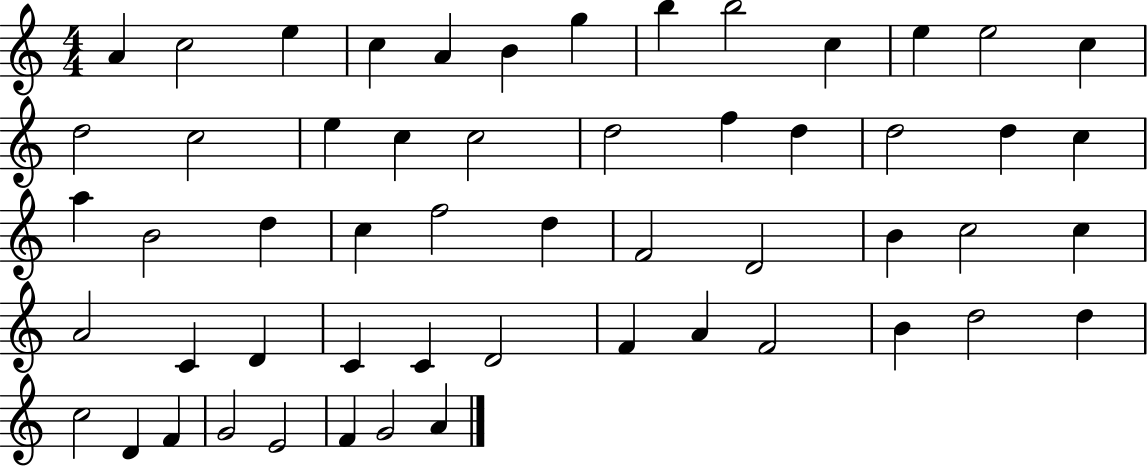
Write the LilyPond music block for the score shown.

{
  \clef treble
  \numericTimeSignature
  \time 4/4
  \key c \major
  a'4 c''2 e''4 | c''4 a'4 b'4 g''4 | b''4 b''2 c''4 | e''4 e''2 c''4 | \break d''2 c''2 | e''4 c''4 c''2 | d''2 f''4 d''4 | d''2 d''4 c''4 | \break a''4 b'2 d''4 | c''4 f''2 d''4 | f'2 d'2 | b'4 c''2 c''4 | \break a'2 c'4 d'4 | c'4 c'4 d'2 | f'4 a'4 f'2 | b'4 d''2 d''4 | \break c''2 d'4 f'4 | g'2 e'2 | f'4 g'2 a'4 | \bar "|."
}